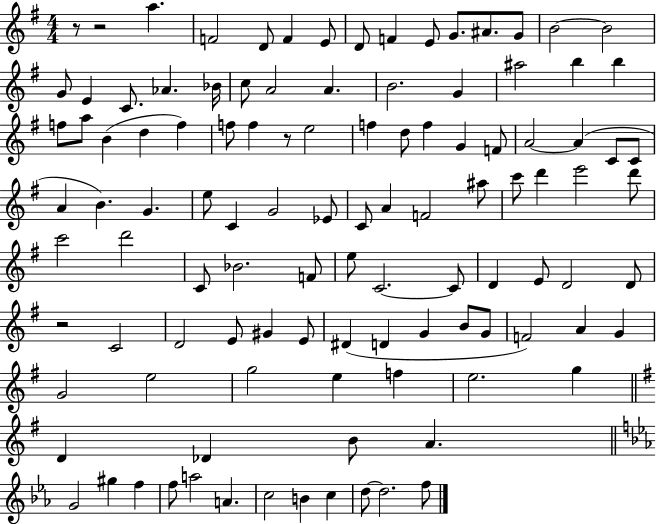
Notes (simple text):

R/e R/h A5/q. F4/h D4/e F4/q E4/e D4/e F4/q E4/e G4/e. A#4/e. G4/e B4/h B4/h G4/e E4/q C4/e. Ab4/q. Bb4/s C5/e A4/h A4/q. B4/h. G4/q A#5/h B5/q B5/q F5/e A5/e B4/q D5/q F5/q F5/e F5/q R/e E5/h F5/q D5/e F5/q G4/q F4/e A4/h A4/q C4/e C4/e A4/q B4/q. G4/q. E5/e C4/q G4/h Eb4/e C4/e A4/q F4/h A#5/e C6/e D6/q E6/h D6/e C6/h D6/h C4/e Bb4/h. F4/e E5/e C4/h. C4/e D4/q E4/e D4/h D4/e R/h C4/h D4/h E4/e G#4/q E4/e D#4/q D4/q G4/q B4/e G4/e F4/h A4/q G4/q G4/h E5/h G5/h E5/q F5/q E5/h. G5/q D4/q Db4/q B4/e A4/q. G4/h G#5/q F5/q F5/e A5/h A4/q. C5/h B4/q C5/q D5/e D5/h. F5/e